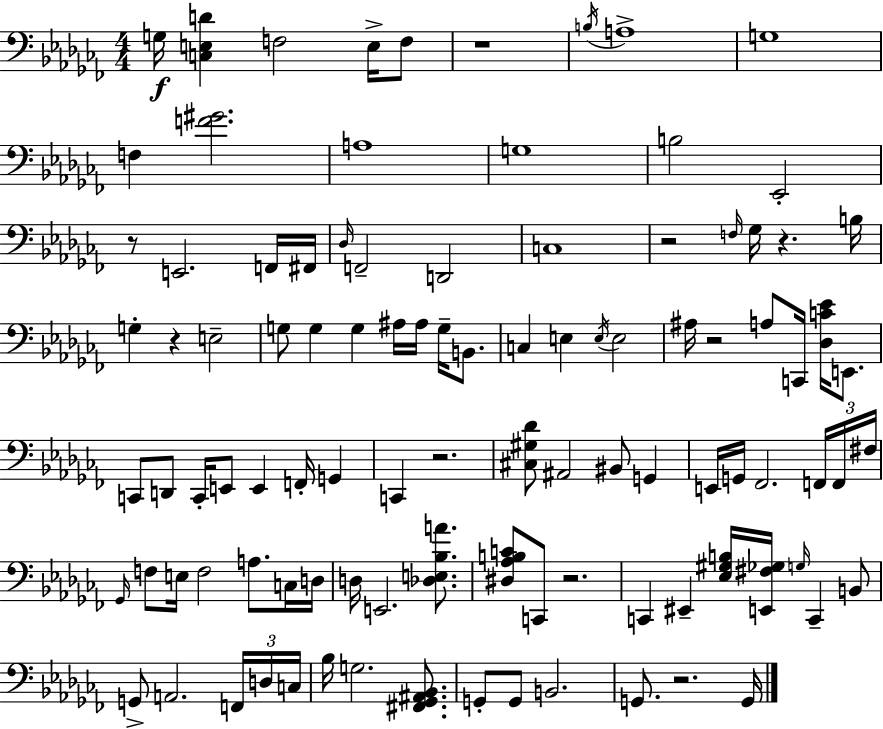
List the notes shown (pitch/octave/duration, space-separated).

G3/s [C3,E3,D4]/q F3/h E3/s F3/e R/w {B3/s} A3/w G3/w F3/q [F4,G#4]/h. A3/w G3/w B3/h Eb2/h R/e E2/h. F2/s F#2/s {Db3/s} F2/h D2/h C3/w R/h {F3/s} Gb3/s R/q. B3/s G3/q R/q E3/h G3/e G3/q G3/q A#3/s A#3/s G3/s B2/e. C3/q E3/q {E3/s} E3/h A#3/s R/h A3/e C2/s [Db3,C4,Eb4]/s E2/e. C2/e D2/e C2/s E2/e E2/q F2/s G2/q C2/q R/h. [C#3,G#3,Db4]/e A#2/h B#2/e G2/q E2/s G2/s Fb2/h. 3(F2/s F2/s F#3/s) {Gb2/s} F3/e E3/s F3/h A3/e. C3/s D3/s D3/s E2/h. [Db3,E3,Bb3,A4]/e. [D#3,Ab3,B3,C4]/e C2/e R/h. C2/q E#2/q [Eb3,G#3,B3]/s [E2,F#3,Gb3]/s {G3/s} C2/q B2/e G2/e A2/h. 3(F2/s D3/s C3/s) Bb3/s G3/h. [F#2,Gb2,A#2,Bb2]/e. G2/e G2/e B2/h. G2/e. R/h. G2/s